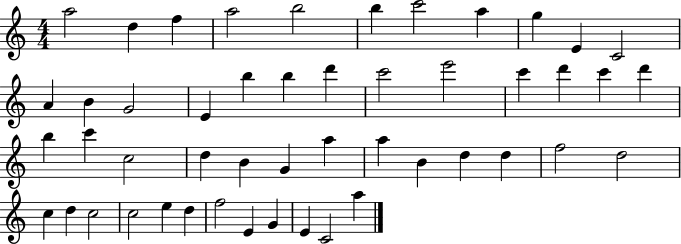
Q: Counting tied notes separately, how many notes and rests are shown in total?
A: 49